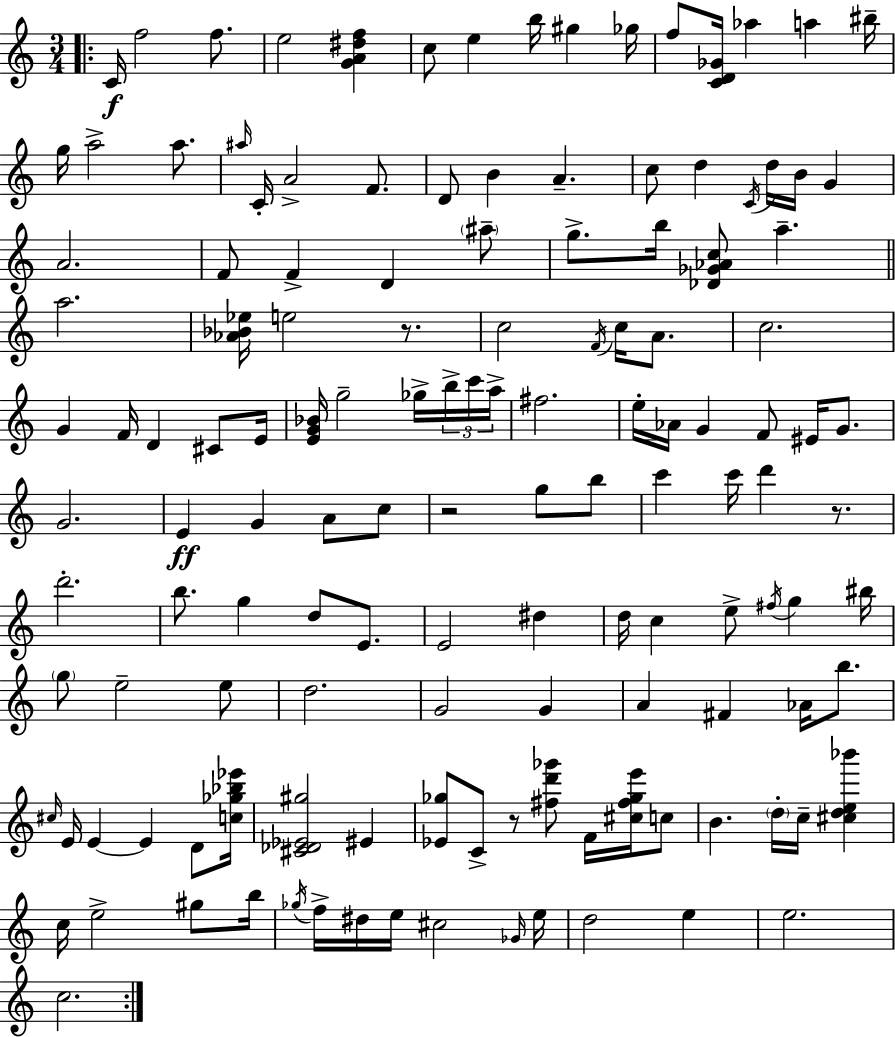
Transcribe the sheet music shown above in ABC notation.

X:1
T:
M:3/4
L:1/8
K:Am
|: !f!C/2 f4 f3/2 | e4 [GA^df]2 | c e2 b/2 ^g2 _g/2 | f [CD_G]/2 _a2 =a2 !tenuto!^b/2 |
g/2 !accent!a4 a3/2 | {^a/2} .C/2 !accent!=A4 F3/2 | D B2 !tenuto!A3 | c d2 {/C/2} d/2 B/2 G2 |
A6 | F !accent!F2 D2 !tenuto!^a | !accent!g3/2 b/2 [_D_G_Ac] !tenuto!=a3 ||
K:C
a6 | [_A_B_e]/2 =e4 z3/2 | c4 {/F/2} c/2 A3/2 | c6 |
G2 F/2 D2 ^C E/2 | [EG_B]/2 !tenuto!g4 !accent!_g/2 (3!accent!=b/2 c'/2 !accent!a/2 | ^f6 | .e/2 _A/2 G2 F ^E/2 G3/2 |
G6 | !ff!E2 G2 A c | z4 g b | c'2 c'/2 d'2 z3/2 |
.d'6 | b3/2 g2 d E3/2 | E4 ^d2 | d/2 c2 !accent!e {/^f/2} g2 ^b/2 |
g !tenuto!e4 e | d6 | G4 G2 | A2 ^F2 _A/2 b3/2 |
{^c/2} E/2 E2- E2 D [=c_g_b_e']/2 | [^C_D_E^g]4 ^E2 | [_E_g] !accent!C z [^fd'_g'] =F/2 [^c^f_g=e']/2 =c | B3 .d/2 !tenuto!c/2 [^cde_b']2 |
c/2 !accent!e4 ^g b/2 | {/_g/2} !accent!f/2 ^d/2 e/2 ^c4 {_G/2} e/2 | d4 e2 | e6 |
c6 :|